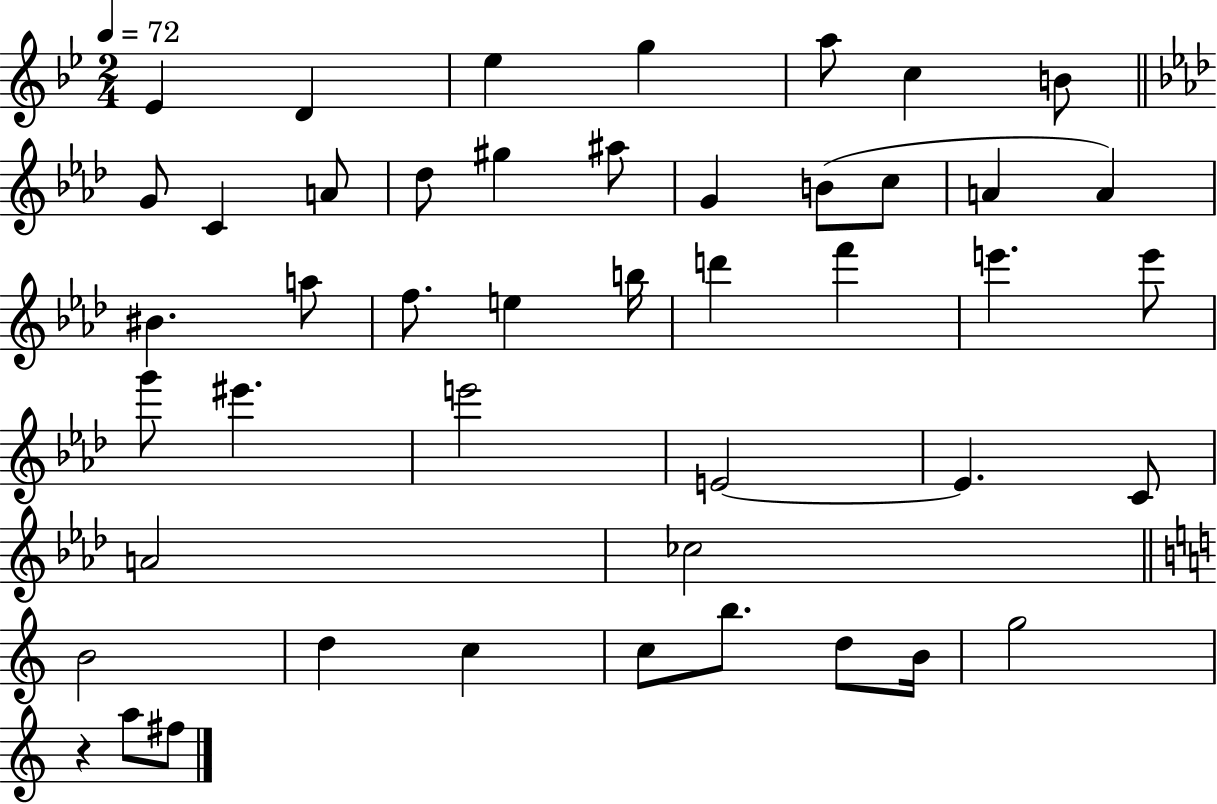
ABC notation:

X:1
T:
M:2/4
L:1/8
Q:1/4=72
K:Bb
E2 D2 | e2 g2 | a c2 =B ||
K:Ab
G C2 =A | d ^g2 ^a | G2 (=B c | =A2 =A2) |
^B3 =a | f3/2 =e2 =b/2 | =d'2 f'2 | =e'3 =e' |
g' ^e'3 | =e'4 | =E4- | =E3 C |
=A4 | _c4 ||
K:Am
B4 | d2 c2 | c b3/2 d B/2 | g4 |
z2 a ^f |]